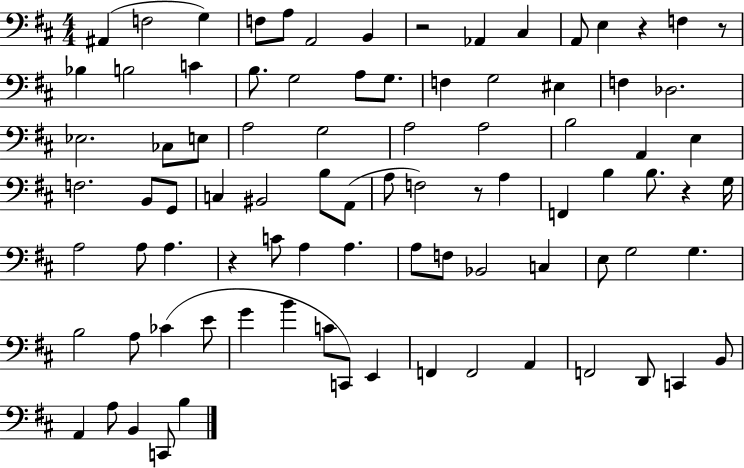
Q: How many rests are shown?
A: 6